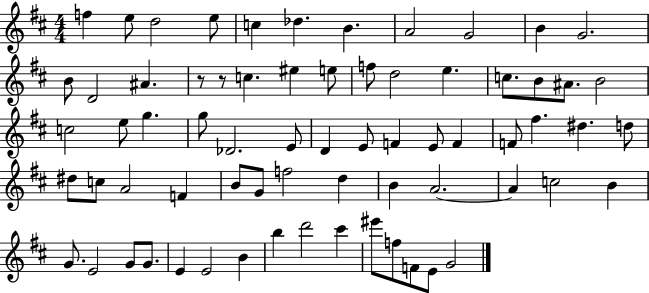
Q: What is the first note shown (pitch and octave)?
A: F5